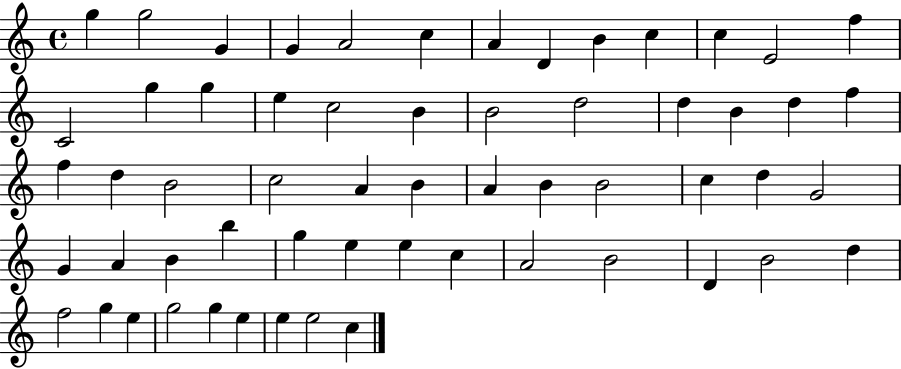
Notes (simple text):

G5/q G5/h G4/q G4/q A4/h C5/q A4/q D4/q B4/q C5/q C5/q E4/h F5/q C4/h G5/q G5/q E5/q C5/h B4/q B4/h D5/h D5/q B4/q D5/q F5/q F5/q D5/q B4/h C5/h A4/q B4/q A4/q B4/q B4/h C5/q D5/q G4/h G4/q A4/q B4/q B5/q G5/q E5/q E5/q C5/q A4/h B4/h D4/q B4/h D5/q F5/h G5/q E5/q G5/h G5/q E5/q E5/q E5/h C5/q